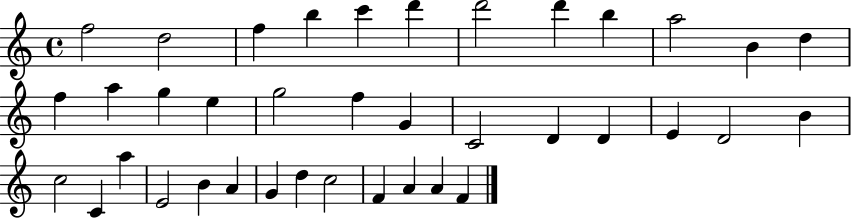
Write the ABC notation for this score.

X:1
T:
M:C
L:1/8
K:C
f4 d4 | f2 b2 c'2 d'2 | d'4 d'2 b2 | a4 B2 d2 |
f2 a2 g2 e2 | g4 f2 G2 | C4 D2 D2 | E2 D4 B2 |
c4 C2 a2 | E4 B2 A2 | G2 d2 c4 | F2 A2 A2 F2 |]